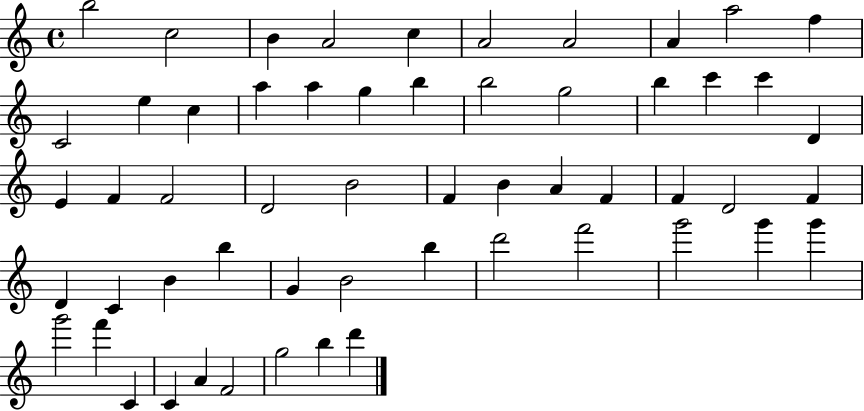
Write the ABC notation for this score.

X:1
T:
M:C
L:1/8
K:C
b4 c4 | B2 A4 c2 | A4 A4 | A2 a4 f2 |
C4 e2 c2 | a2 a2 g2 b2 | b4 g4 | b2 c'2 c'2 D2 |
E2 F2 F4 | D4 B4 | F2 B2 A2 F2 | F2 D4 F2 |
D2 C2 B2 b2 | G2 B4 b2 | d'4 f'4 | g'4 g'2 g'2 |
g'4 f'2 C2 | C2 A2 F4 | g4 b2 d'2 |]